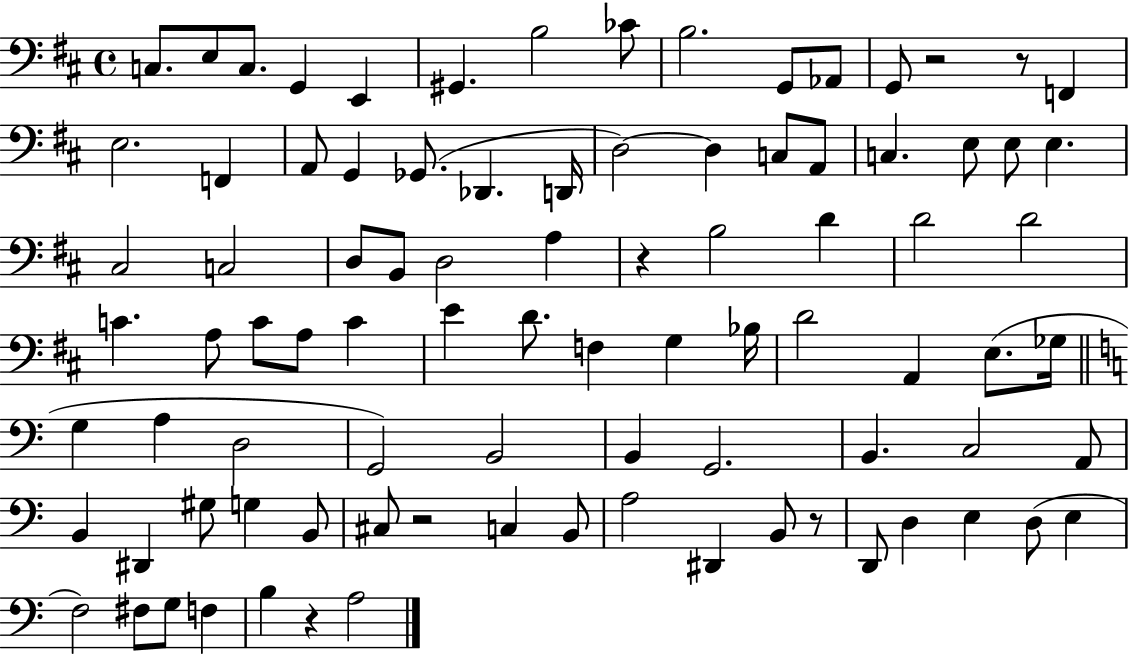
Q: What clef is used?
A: bass